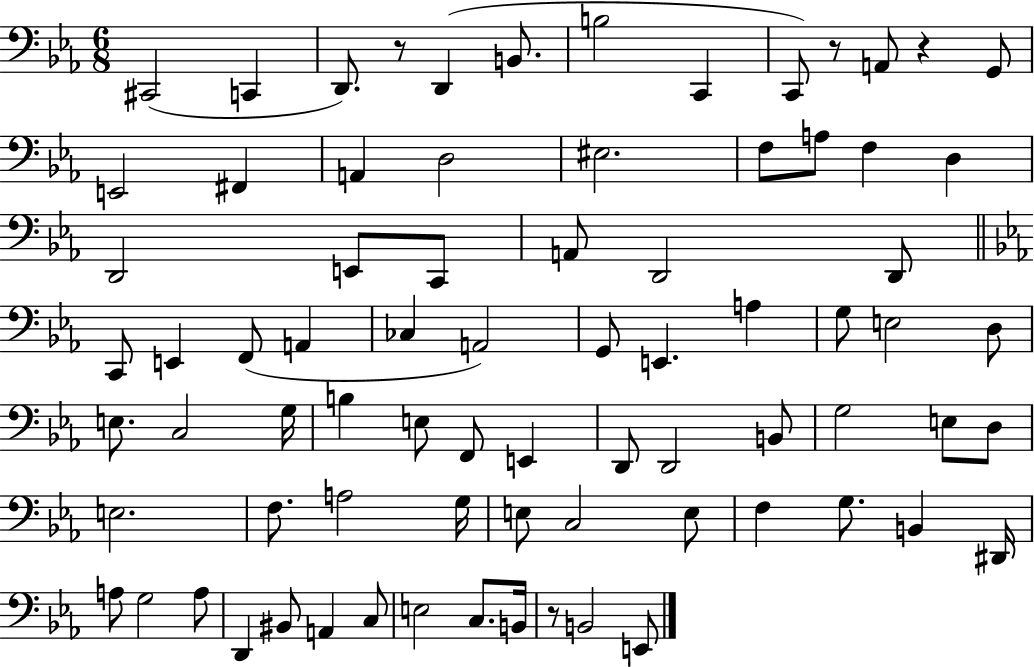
C#2/h C2/q D2/e. R/e D2/q B2/e. B3/h C2/q C2/e R/e A2/e R/q G2/e E2/h F#2/q A2/q D3/h E#3/h. F3/e A3/e F3/q D3/q D2/h E2/e C2/e A2/e D2/h D2/e C2/e E2/q F2/e A2/q Cb3/q A2/h G2/e E2/q. A3/q G3/e E3/h D3/e E3/e. C3/h G3/s B3/q E3/e F2/e E2/q D2/e D2/h B2/e G3/h E3/e D3/e E3/h. F3/e. A3/h G3/s E3/e C3/h E3/e F3/q G3/e. B2/q D#2/s A3/e G3/h A3/e D2/q B#2/e A2/q C3/e E3/h C3/e. B2/s R/e B2/h E2/e